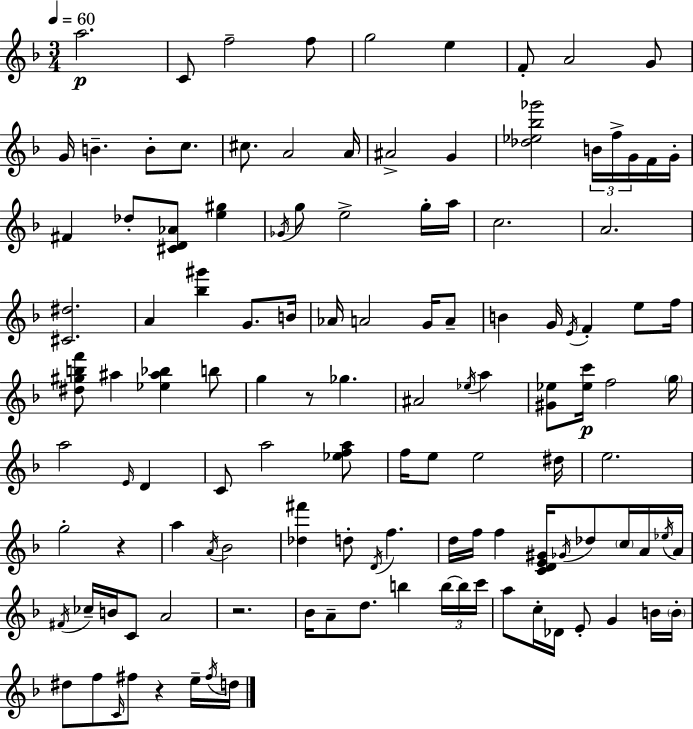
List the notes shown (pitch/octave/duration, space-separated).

A5/h. C4/e F5/h F5/e G5/h E5/q F4/e A4/h G4/e G4/s B4/q. B4/e C5/e. C#5/e. A4/h A4/s A#4/h G4/q [Db5,Eb5,Bb5,Gb6]/h 3(B4/s F5/s G4/s) F4/s G4/s F#4/q Db5/e [C#4,D4,Ab4]/e [E5,G#5]/q {Gb4/s} G5/e E5/h G5/s A5/s C5/h. A4/h. [C#4,D#5]/h. A4/q [Bb5,G#6]/q G4/e. B4/s Ab4/s A4/h G4/s A4/e B4/q G4/s {E4/s} F4/q E5/e F5/s [D#5,G#5,B5,F6]/e A#5/q [Eb5,A#5,Bb5]/q B5/e G5/q R/e Gb5/q. A#4/h {Eb5/s} A5/q [G#4,Eb5]/e [Eb5,C6]/s F5/h G5/s A5/h {E4/s} D4/q C4/e A5/h [Eb5,F5,A5]/e F5/s E5/e E5/h D#5/s E5/h. G5/h R/q A5/q {A4/s} Bb4/h [Db5,F#6]/q D5/e {D4/s} F5/q. D5/s F5/s F5/q [C4,D4,E4,G#4]/s {Gb4/s} Db5/e C5/s A4/s {Eb5/s} A4/s {F#4/s} Cb5/s B4/s C4/e A4/h R/h. Bb4/s A4/e D5/e. B5/q 3(B5/s B5/s C6/s) A5/e C5/s Db4/s E4/e G4/q B4/s B4/s D#5/e F5/e {C4/s} F#5/e R/q E5/s {F#5/s} D5/s